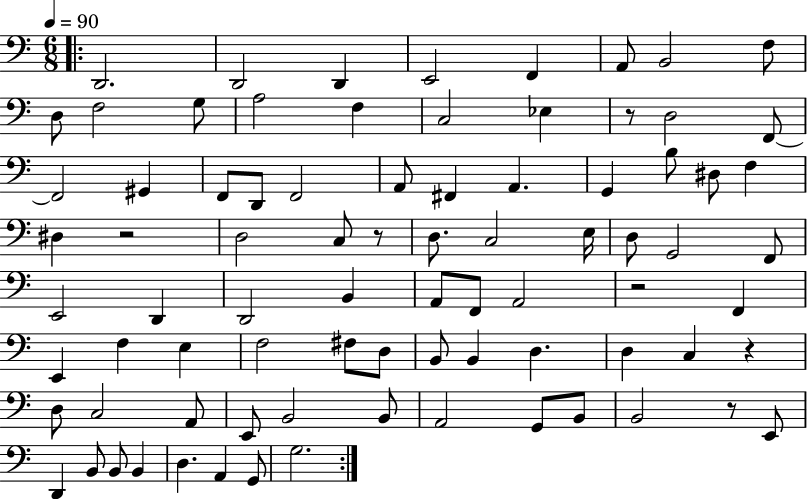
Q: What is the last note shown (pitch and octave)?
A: G3